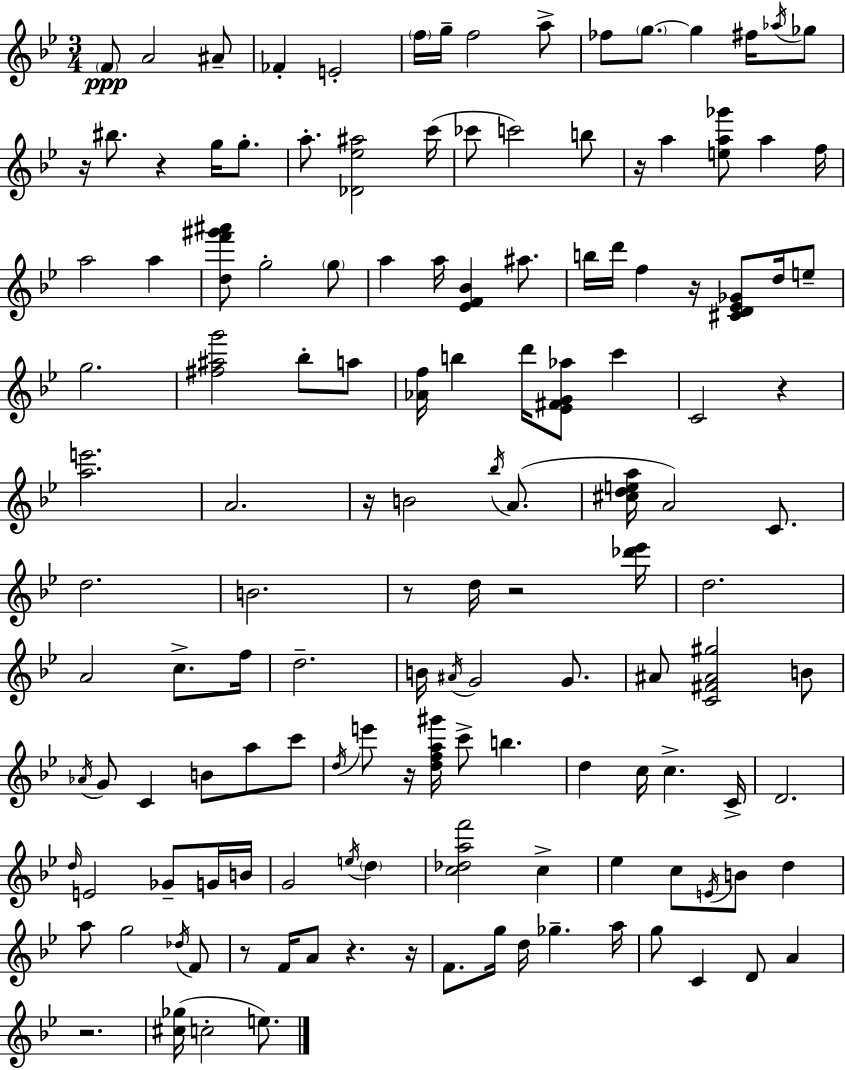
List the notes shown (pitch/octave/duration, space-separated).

F4/e A4/h A#4/e Fb4/q E4/h F5/s G5/s F5/h A5/e Fb5/e G5/e. G5/q F#5/s {Ab5/s} Gb5/e R/s B#5/e. R/q G5/s G5/e. A5/e. [Db4,Eb5,A#5]/h C6/s Cb6/e C6/h B5/e R/s A5/q [E5,A5,Gb6]/e A5/q F5/s A5/h A5/q [D5,F6,G#6,A#6]/e G5/h G5/e A5/q A5/s [Eb4,F4,Bb4]/q A#5/e. B5/s D6/s F5/q R/s [C#4,D4,Eb4,Gb4]/e D5/s E5/e G5/h. [F#5,A#5,G6]/h Bb5/e A5/e [Ab4,F5]/s B5/q D6/s [Eb4,F#4,G4,Ab5]/e C6/q C4/h R/q [A5,E6]/h. A4/h. R/s B4/h {Bb5/s} A4/e. [C#5,D5,E5,A5]/s A4/h C4/e. D5/h. B4/h. R/e D5/s R/h [Db6,Eb6]/s D5/h. A4/h C5/e. F5/s D5/h. B4/s {A#4/s} G4/h G4/e. A#4/e [C4,F#4,A#4,G#5]/h B4/e {Ab4/s} G4/e C4/q B4/e A5/e C6/e {D5/s} E6/e R/s [D5,F5,A5,G#6]/s C6/e B5/q. D5/q C5/s C5/q. C4/s D4/h. {D5/s} E4/h Gb4/e G4/s B4/s G4/h {E5/s} D5/q [C5,Db5,A5,F6]/h C5/q Eb5/q C5/e {E4/s} B4/e D5/q A5/e G5/h {Db5/s} F4/e R/e F4/s A4/e R/q. R/s F4/e. G5/s D5/s Gb5/q. A5/s G5/e C4/q D4/e A4/q R/h. [C#5,Gb5]/s C5/h E5/e.